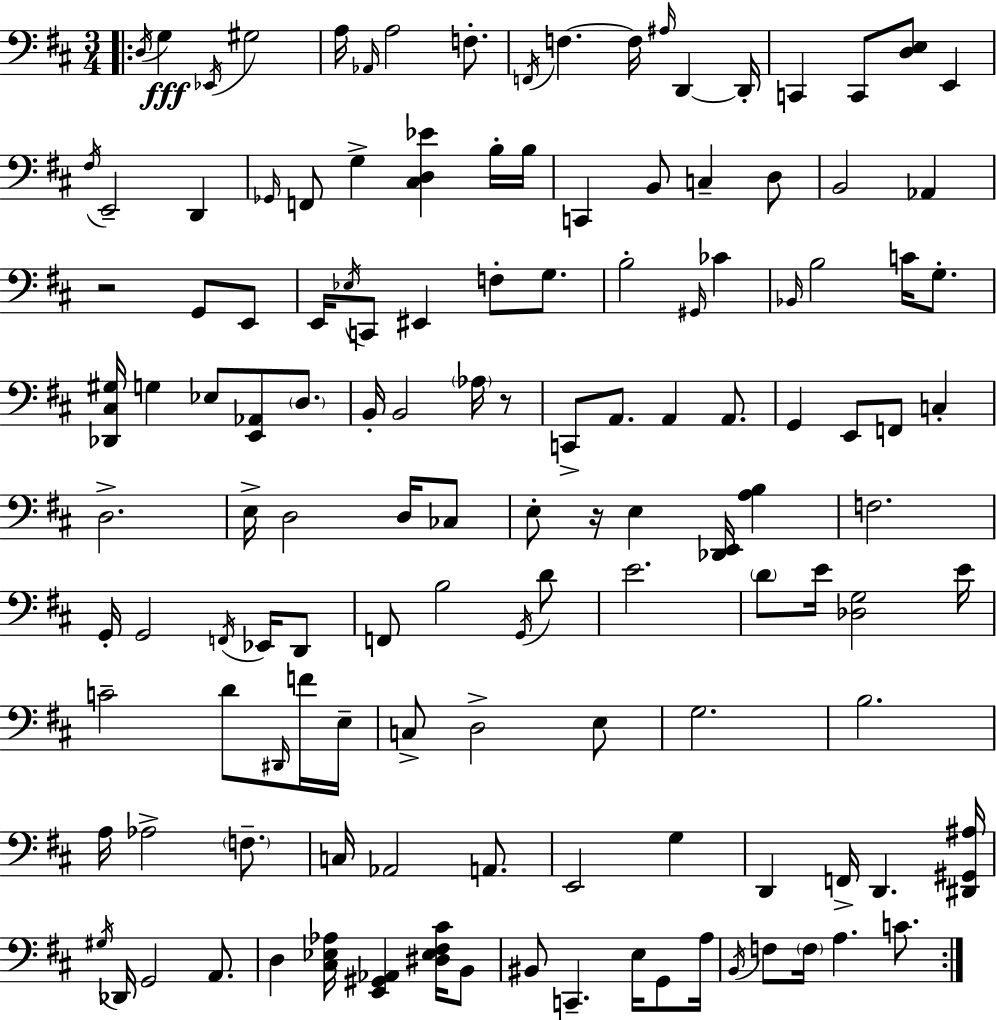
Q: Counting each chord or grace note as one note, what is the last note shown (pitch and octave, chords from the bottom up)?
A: C4